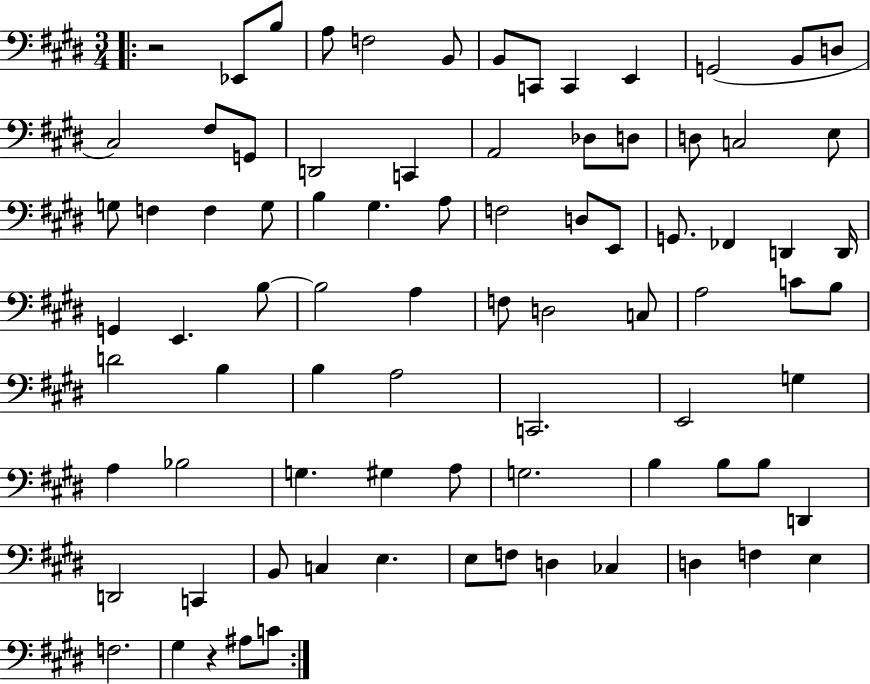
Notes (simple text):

R/h Eb2/e B3/e A3/e F3/h B2/e B2/e C2/e C2/q E2/q G2/h B2/e D3/e C#3/h F#3/e G2/e D2/h C2/q A2/h Db3/e D3/e D3/e C3/h E3/e G3/e F3/q F3/q G3/e B3/q G#3/q. A3/e F3/h D3/e E2/e G2/e. Fb2/q D2/q D2/s G2/q E2/q. B3/e B3/h A3/q F3/e D3/h C3/e A3/h C4/e B3/e D4/h B3/q B3/q A3/h C2/h. E2/h G3/q A3/q Bb3/h G3/q. G#3/q A3/e G3/h. B3/q B3/e B3/e D2/q D2/h C2/q B2/e C3/q E3/q. E3/e F3/e D3/q Cb3/q D3/q F3/q E3/q F3/h. G#3/q R/q A#3/e C4/e